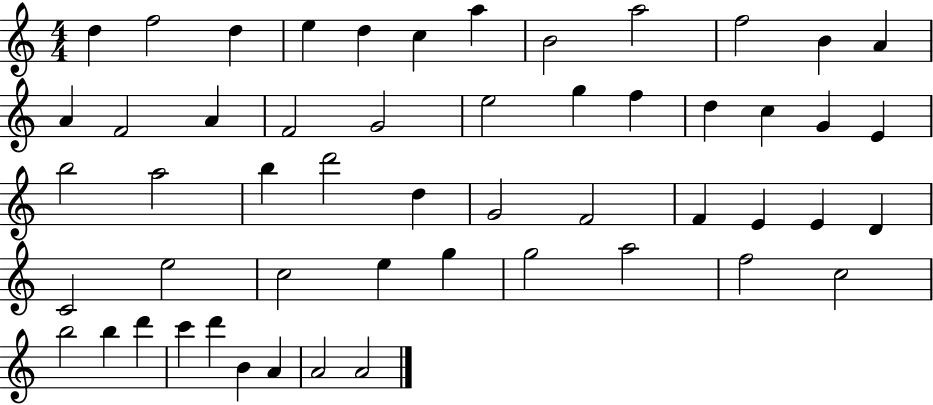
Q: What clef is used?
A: treble